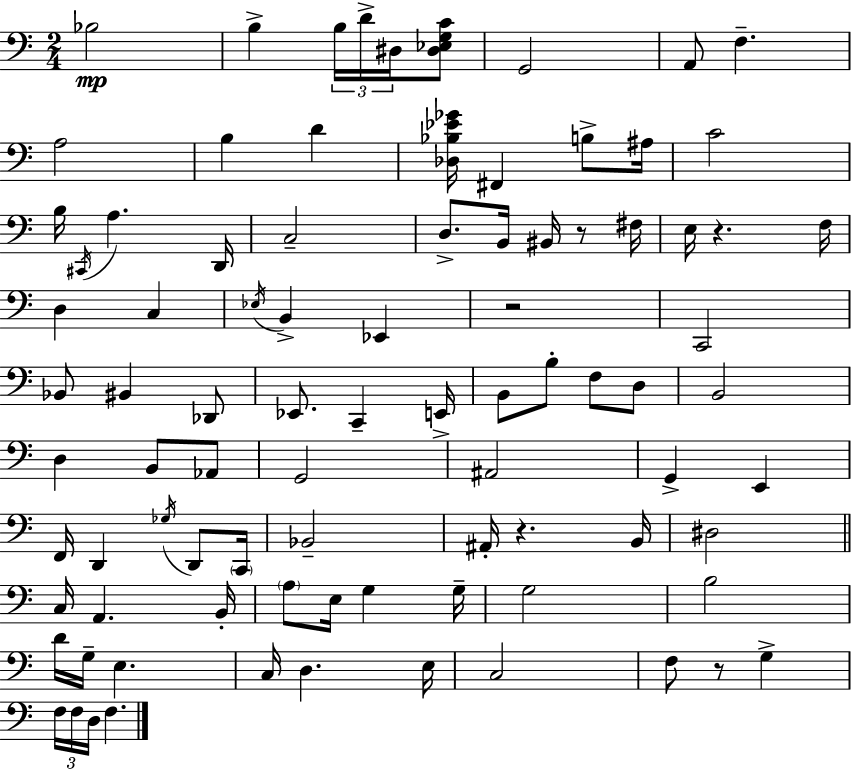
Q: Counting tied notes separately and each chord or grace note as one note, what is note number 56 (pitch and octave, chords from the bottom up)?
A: D2